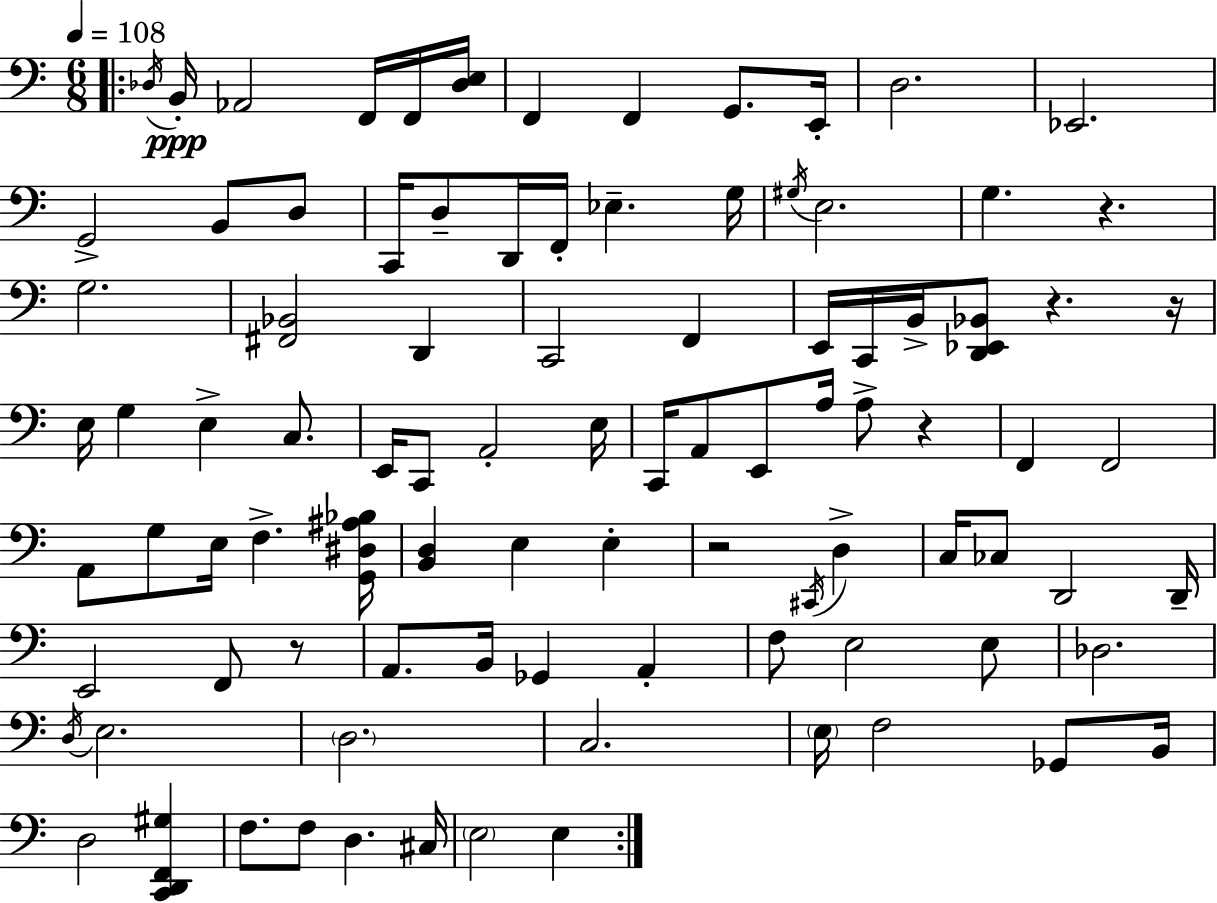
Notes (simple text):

{Db3/s} B2/s Ab2/h F2/s F2/s [Db3,E3]/s F2/q F2/q G2/e. E2/s D3/h. Eb2/h. G2/h B2/e D3/e C2/s D3/e D2/s F2/s Eb3/q. G3/s {G#3/s} E3/h. G3/q. R/q. G3/h. [F#2,Bb2]/h D2/q C2/h F2/q E2/s C2/s B2/s [D2,Eb2,Bb2]/e R/q. R/s E3/s G3/q E3/q C3/e. E2/s C2/e A2/h E3/s C2/s A2/e E2/e A3/s A3/e R/q F2/q F2/h A2/e G3/e E3/s F3/q. [G2,D#3,A#3,Bb3]/s [B2,D3]/q E3/q E3/q R/h {C#2/s} D3/q C3/s Cb3/e D2/h D2/s E2/h F2/e R/e A2/e. B2/s Gb2/q A2/q F3/e E3/h E3/e Db3/h. {D3/s} E3/h. D3/h. C3/h. E3/s F3/h Gb2/e B2/s D3/h [C2,D2,F2,G#3]/q F3/e. F3/e D3/q. C#3/s E3/h E3/q